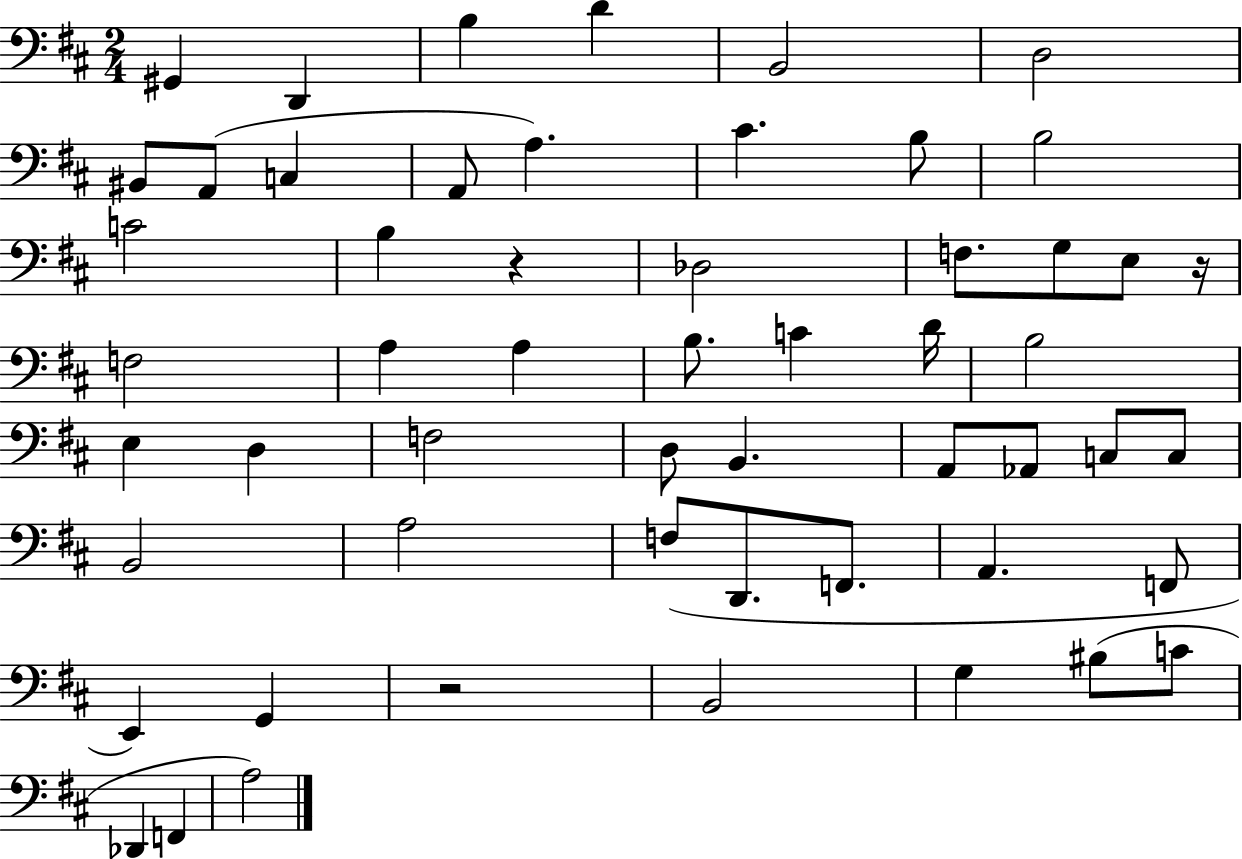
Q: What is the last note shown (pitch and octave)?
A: A3